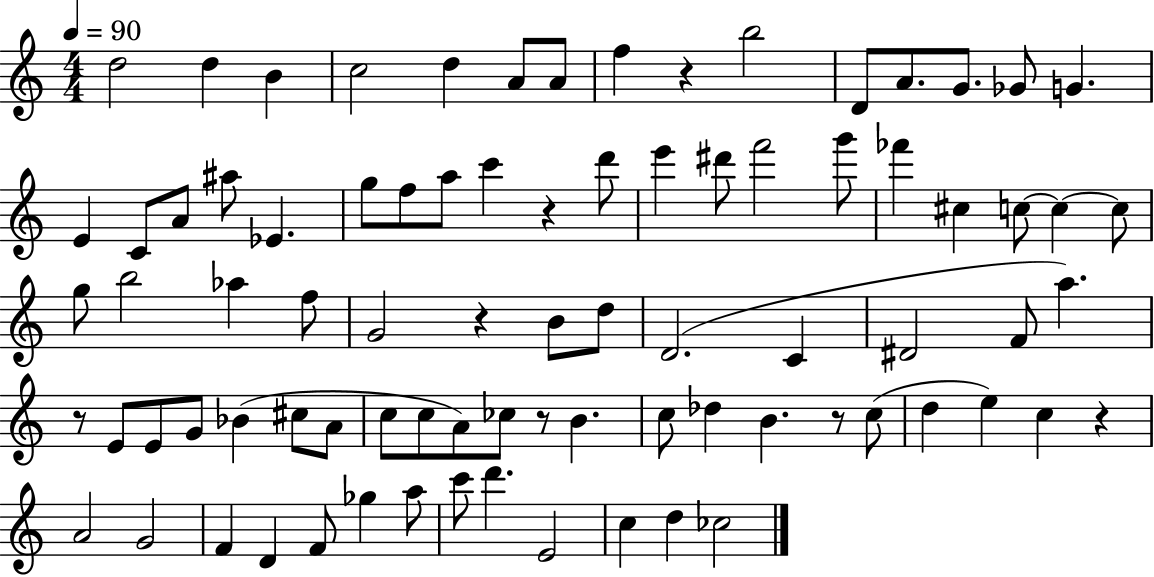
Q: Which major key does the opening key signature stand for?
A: C major